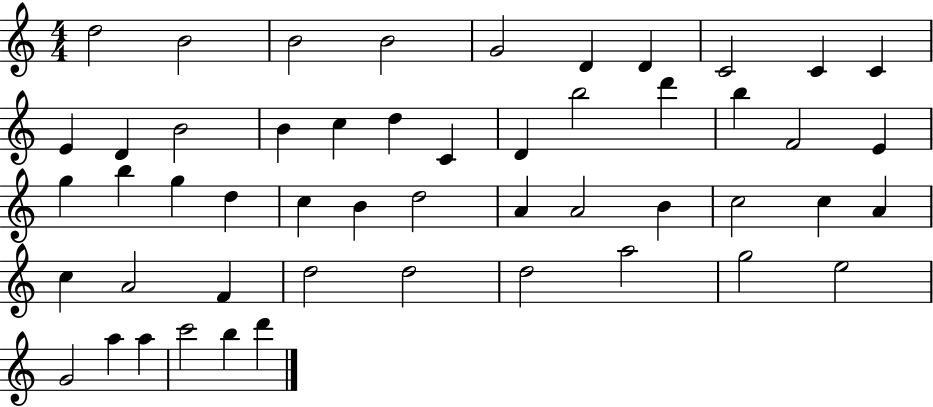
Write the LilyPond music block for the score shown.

{
  \clef treble
  \numericTimeSignature
  \time 4/4
  \key c \major
  d''2 b'2 | b'2 b'2 | g'2 d'4 d'4 | c'2 c'4 c'4 | \break e'4 d'4 b'2 | b'4 c''4 d''4 c'4 | d'4 b''2 d'''4 | b''4 f'2 e'4 | \break g''4 b''4 g''4 d''4 | c''4 b'4 d''2 | a'4 a'2 b'4 | c''2 c''4 a'4 | \break c''4 a'2 f'4 | d''2 d''2 | d''2 a''2 | g''2 e''2 | \break g'2 a''4 a''4 | c'''2 b''4 d'''4 | \bar "|."
}